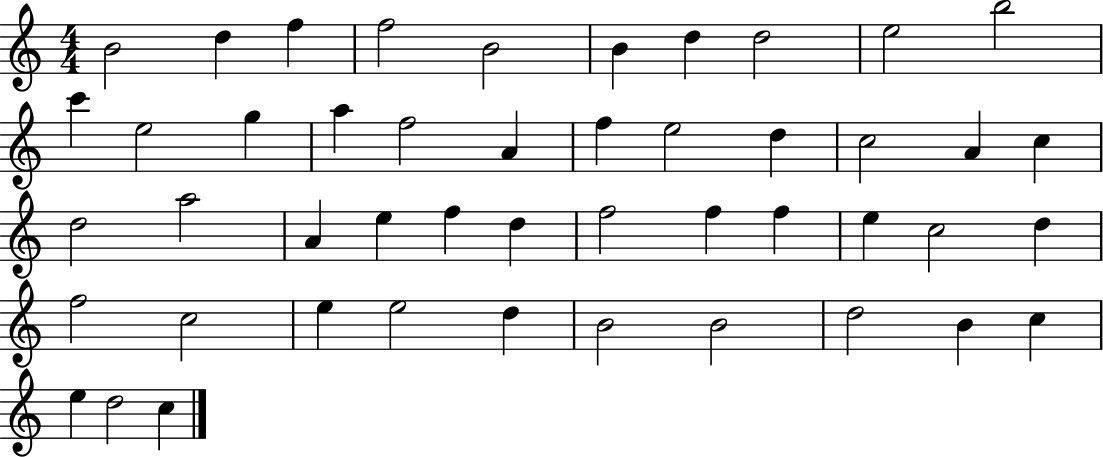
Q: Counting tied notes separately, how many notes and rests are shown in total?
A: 47